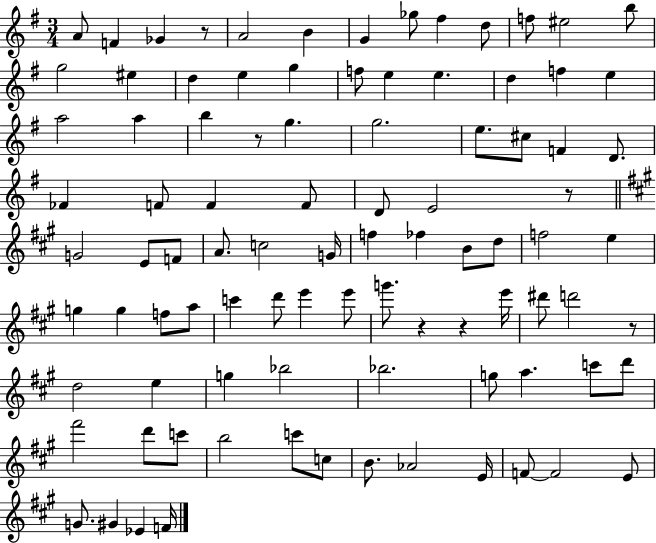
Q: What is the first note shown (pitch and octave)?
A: A4